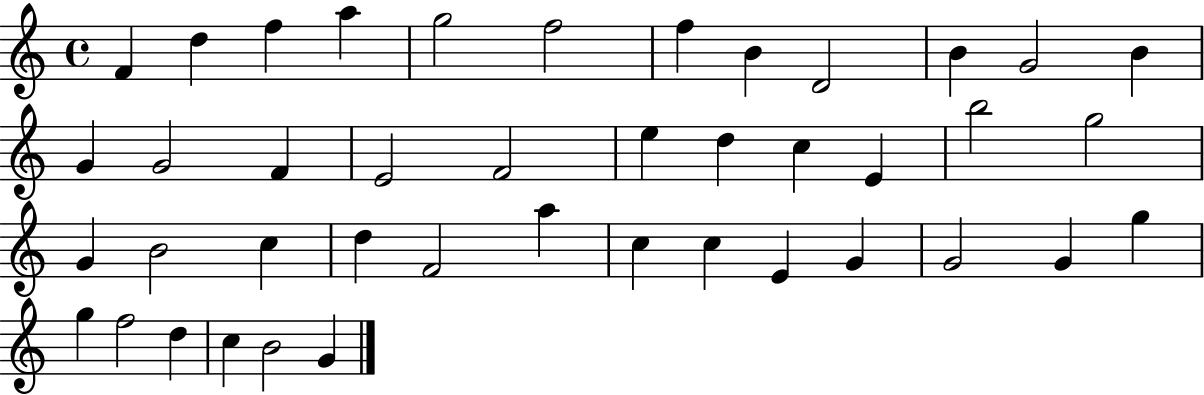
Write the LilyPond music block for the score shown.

{
  \clef treble
  \time 4/4
  \defaultTimeSignature
  \key c \major
  f'4 d''4 f''4 a''4 | g''2 f''2 | f''4 b'4 d'2 | b'4 g'2 b'4 | \break g'4 g'2 f'4 | e'2 f'2 | e''4 d''4 c''4 e'4 | b''2 g''2 | \break g'4 b'2 c''4 | d''4 f'2 a''4 | c''4 c''4 e'4 g'4 | g'2 g'4 g''4 | \break g''4 f''2 d''4 | c''4 b'2 g'4 | \bar "|."
}